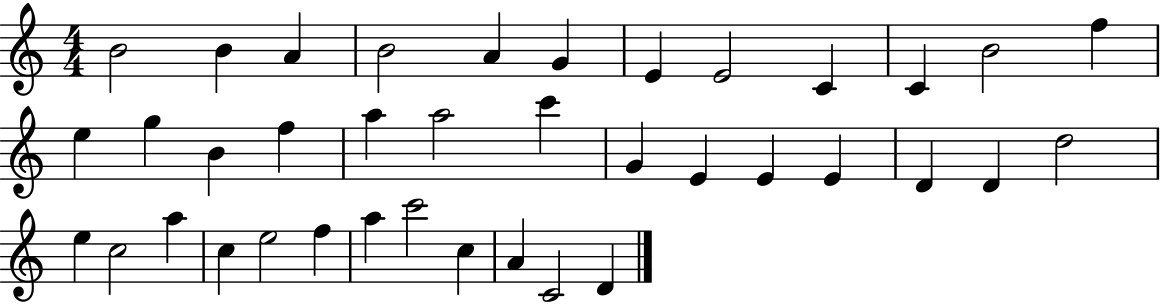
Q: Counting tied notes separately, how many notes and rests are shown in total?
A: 38